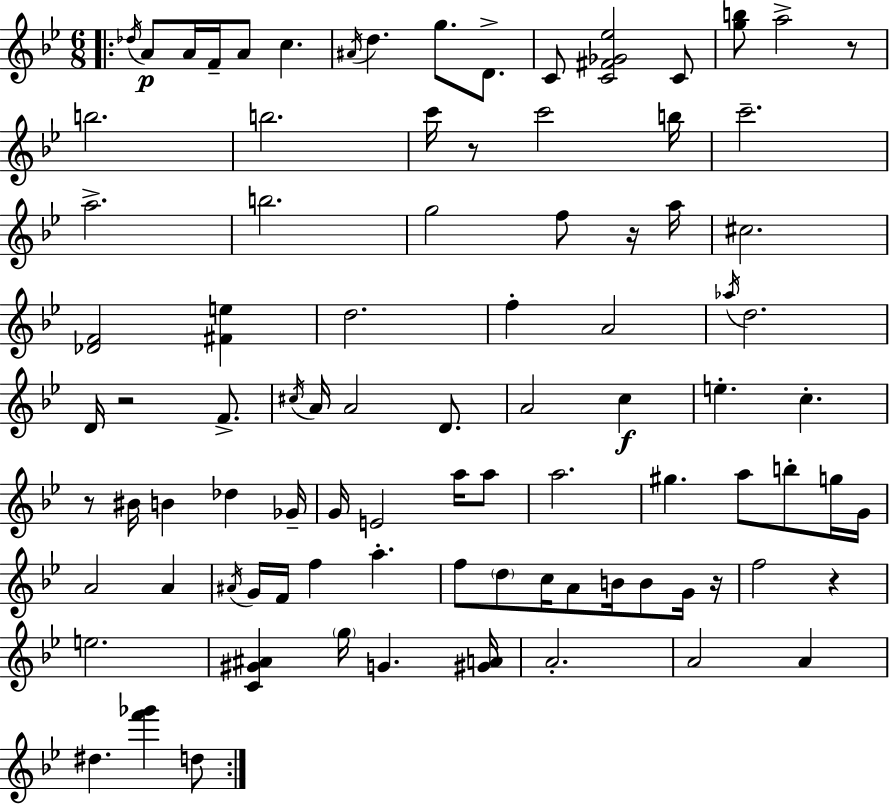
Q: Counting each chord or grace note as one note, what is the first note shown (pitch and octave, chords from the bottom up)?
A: Db5